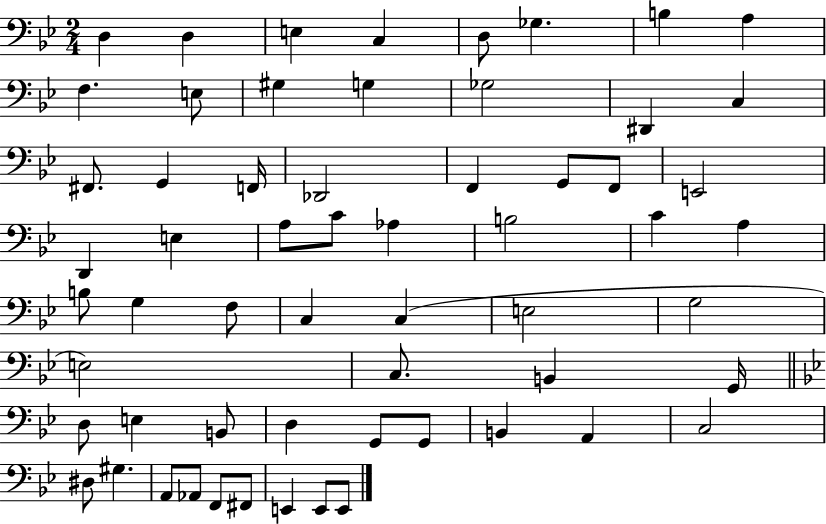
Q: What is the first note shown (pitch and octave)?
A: D3